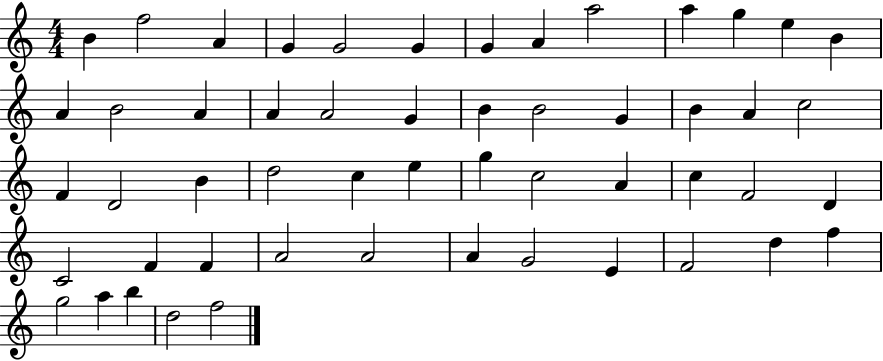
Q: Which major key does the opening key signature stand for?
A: C major